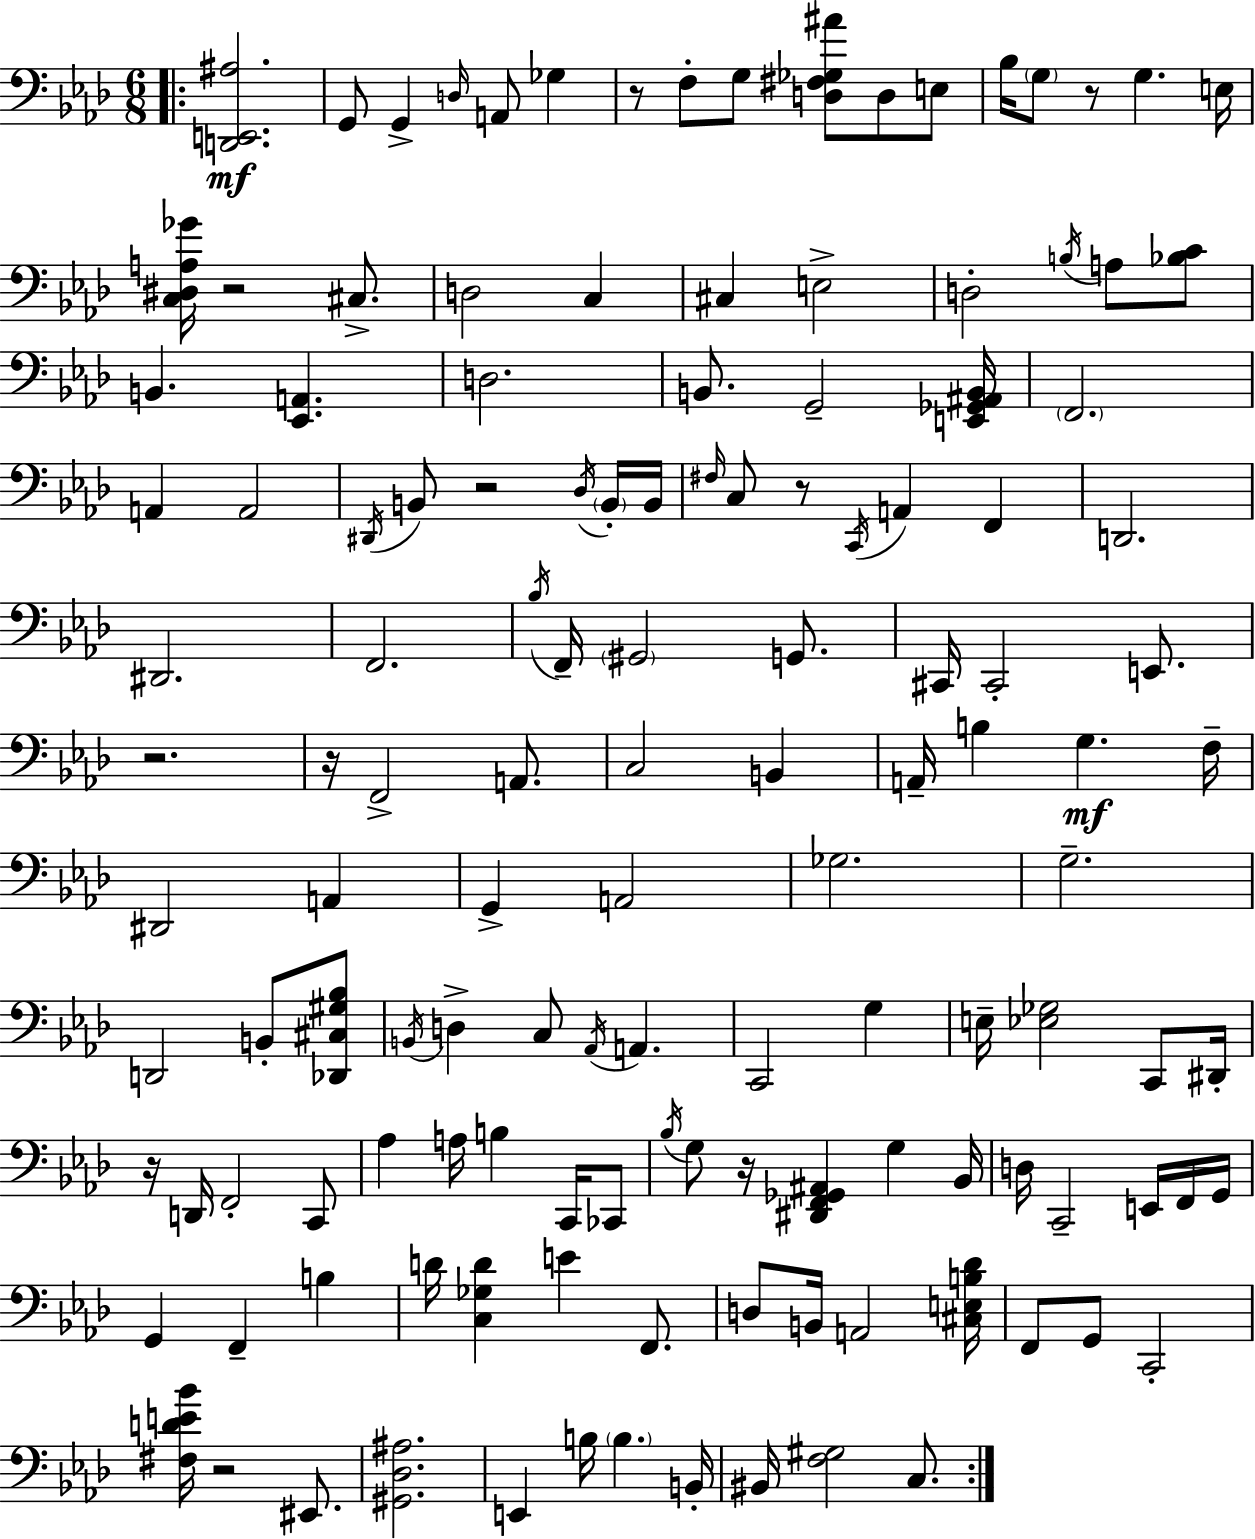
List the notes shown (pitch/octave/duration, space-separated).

[D2,E2,A#3]/h. G2/e G2/q {D3/s} A2/e Gb3/q R/e F3/e G3/e [D3,F#3,Gb3,A#4]/e D3/e E3/e Bb3/s G3/e R/e G3/q. E3/s [C3,D#3,A3,Gb4]/s R/h C#3/e. D3/h C3/q C#3/q E3/h D3/h {B3/s} A3/e [Bb3,C4]/e B2/q. [Eb2,A2]/q. D3/h. B2/e. G2/h [E2,Gb2,A#2,B2]/s F2/h. A2/q A2/h {D#2/s} B2/e R/h {Db3/s} B2/s B2/s {F#3/s} C3/e R/e {C2/s} A2/q F2/q D2/h. D#2/h. F2/h. {Bb3/s} F2/s G#2/h G2/e. C#2/s C#2/h E2/e. R/h. R/s F2/h A2/e. C3/h B2/q A2/s B3/q G3/q. F3/s D#2/h A2/q G2/q A2/h Gb3/h. G3/h. D2/h B2/e [Db2,C#3,G#3,Bb3]/e {B2/s} D3/q C3/e {Ab2/s} A2/q. C2/h G3/q E3/s [Eb3,Gb3]/h C2/e D#2/s R/s D2/s F2/h C2/e Ab3/q A3/s B3/q C2/s Cb2/e {Bb3/s} G3/e R/s [D#2,F2,Gb2,A#2]/q G3/q Bb2/s D3/s C2/h E2/s F2/s G2/s G2/q F2/q B3/q D4/s [C3,Gb3,D4]/q E4/q F2/e. D3/e B2/s A2/h [C#3,E3,B3,Db4]/s F2/e G2/e C2/h [F#3,D4,E4,Bb4]/s R/h E#2/e. [G#2,Db3,A#3]/h. E2/q B3/s B3/q. B2/s B#2/s [F3,G#3]/h C3/e.